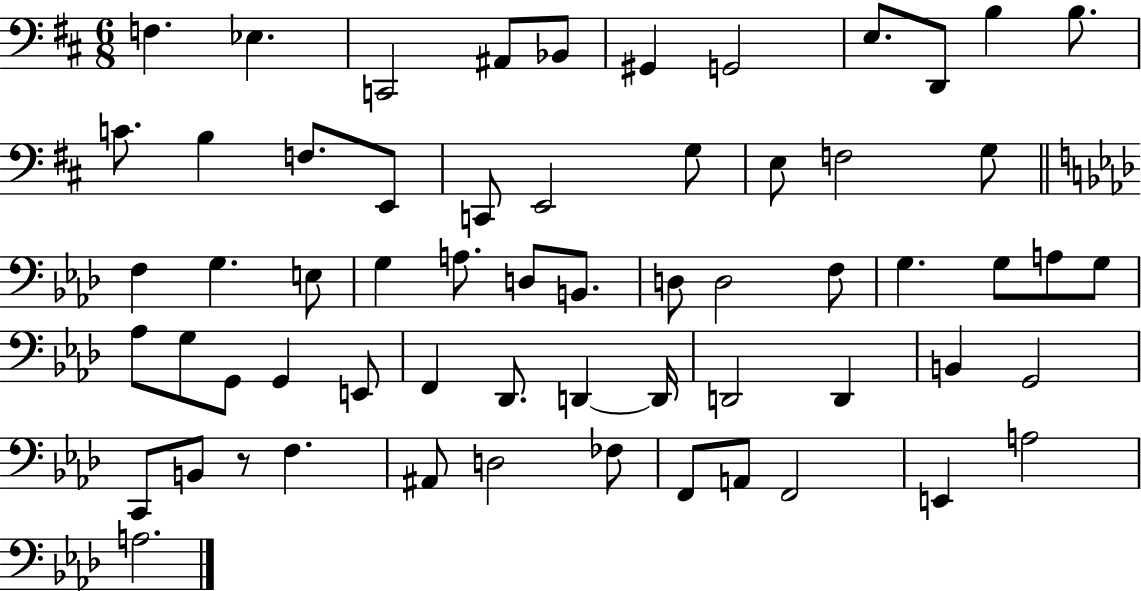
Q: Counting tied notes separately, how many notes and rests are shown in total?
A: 61